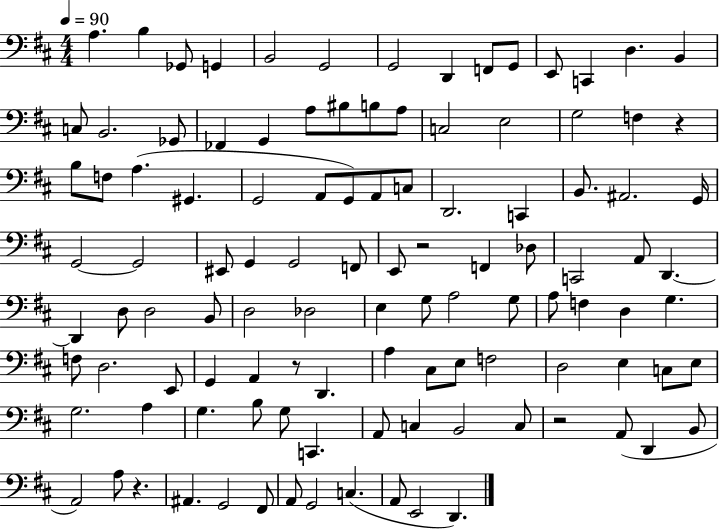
A3/q. B3/q Gb2/e G2/q B2/h G2/h G2/h D2/q F2/e G2/e E2/e C2/q D3/q. B2/q C3/e B2/h. Gb2/e Fb2/q G2/q A3/e B#3/e B3/e A3/e C3/h E3/h G3/h F3/q R/q B3/e F3/e A3/q. G#2/q. G2/h A2/e G2/e A2/e C3/e D2/h. C2/q B2/e. A#2/h. G2/s G2/h G2/h E#2/e G2/q G2/h F2/e E2/e R/h F2/q Db3/e C2/h A2/e D2/q. D2/q D3/e D3/h B2/e D3/h Db3/h E3/q G3/e A3/h G3/e A3/e F3/q D3/q G3/q. F3/e D3/h. E2/e G2/q A2/q R/e D2/q. A3/q C#3/e E3/e F3/h D3/h E3/q C3/e E3/e G3/h. A3/q G3/q. B3/e G3/e C2/q. A2/e C3/q B2/h C3/e R/h A2/e D2/q B2/e A2/h A3/e R/q. A#2/q. G2/h F#2/e A2/e G2/h C3/q. A2/e E2/h D2/q.